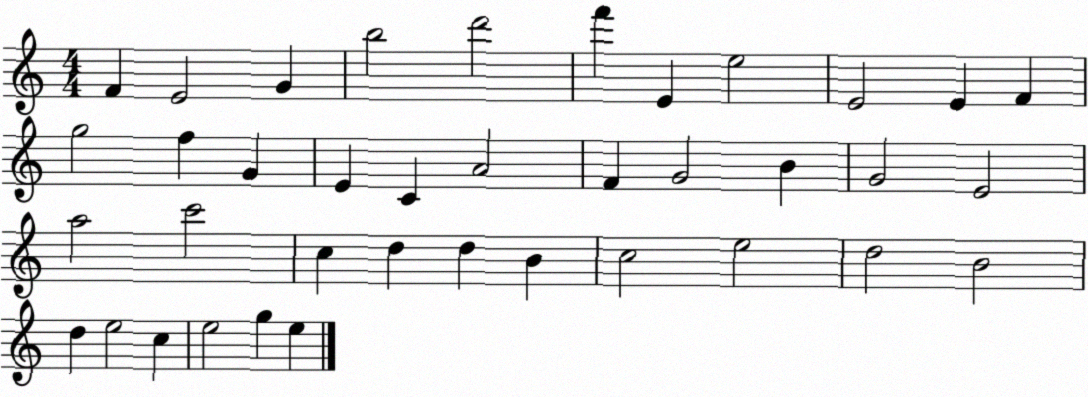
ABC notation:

X:1
T:
M:4/4
L:1/8
K:C
F2 E4 G2 | b4 d'4 | f'2 E2 e4 | E4 E2 F2 |
g4 f2 G2 | E2 C2 A4 | F2 G4 B2 | G4 E4 |
a4 c'4 | c2 d2 d2 B2 | c4 e4 | d4 B4 |
d2 e4 c2 | e4 g2 e2 |]